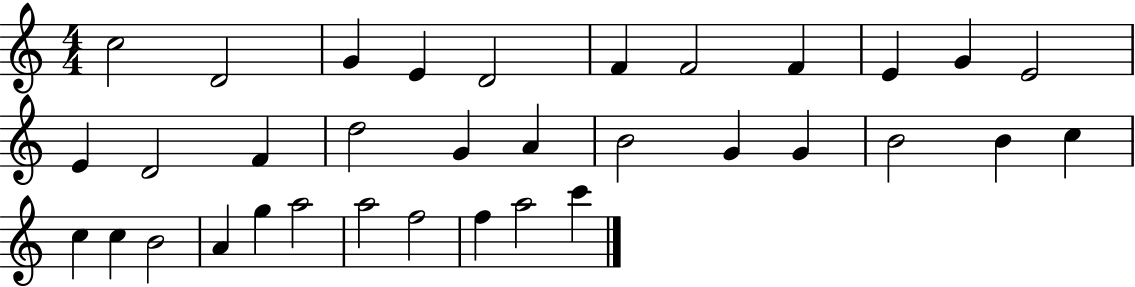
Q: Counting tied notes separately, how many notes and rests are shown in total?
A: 34